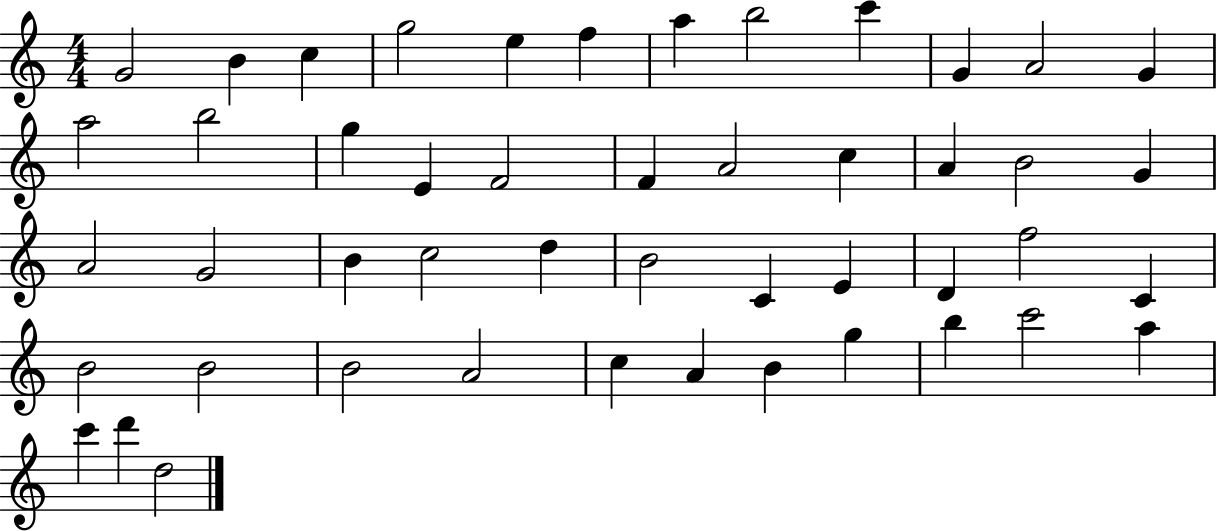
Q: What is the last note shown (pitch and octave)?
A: D5